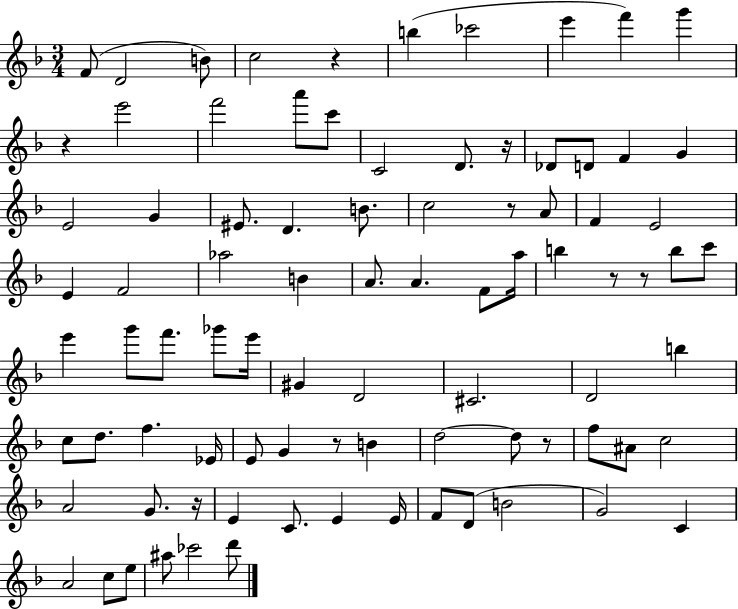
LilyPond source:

{
  \clef treble
  \numericTimeSignature
  \time 3/4
  \key f \major
  f'8( d'2 b'8) | c''2 r4 | b''4( ces'''2 | e'''4 f'''4) g'''4 | \break r4 e'''2 | f'''2 a'''8 c'''8 | c'2 d'8. r16 | des'8 d'8 f'4 g'4 | \break e'2 g'4 | eis'8. d'4. b'8. | c''2 r8 a'8 | f'4 e'2 | \break e'4 f'2 | aes''2 b'4 | a'8. a'4. f'8 a''16 | b''4 r8 r8 b''8 c'''8 | \break e'''4 g'''8 f'''8. ges'''8 e'''16 | gis'4 d'2 | cis'2. | d'2 b''4 | \break c''8 d''8. f''4. ees'16 | e'8 g'4 r8 b'4 | d''2~ d''8 r8 | f''8 ais'8 c''2 | \break a'2 g'8. r16 | e'4 c'8. e'4 e'16 | f'8 d'8( b'2 | g'2) c'4 | \break a'2 c''8 e''8 | ais''8 ces'''2 d'''8 | \bar "|."
}